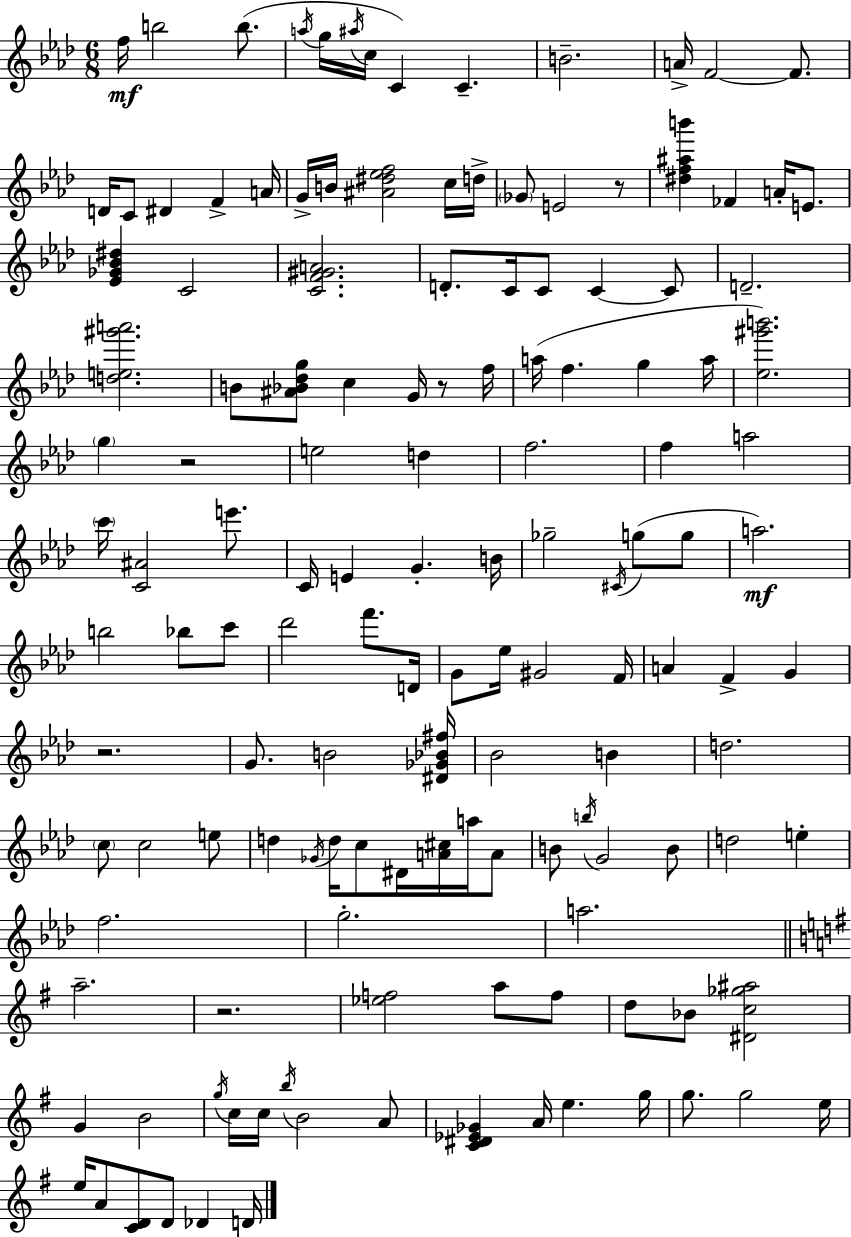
X:1
T:
M:6/8
L:1/8
K:Ab
!mf!f/2 =b4 (=b3/2 | {/=a/2} g/2 {/^a/2} c/2 C2) !tenuto!C3 | !tenuto!=B6 | !accent!=A/2 F4- F3/2 |
=D/2 C ^D2 !accent!F2 =A/2 | !accent!G/2 =B/2 [^A^def]4 c/2 !accent!=d/2 | _G =E4 z | [^df^a=b']2 _F2 .=A/2 =E3/2 |
[E_GB^d]2 C4 | [CF^G=A]6 | .=D3/2 C/2 C C2- C | !tenuto!=D6 |
[=d=e^g'=a']6 | =B [^A_Bdg] c2 G/2 z f/2 | (=a/2 f3 g2 =a/2 | [e^g'=b']6) |
g2 z4 | =e4 =d2 | f6 | f2 =a4 |
c'/2 [C^A]4 =e'3/2 | C/2 =E2 .G3 =B/2 | !tenuto!_g4 {/^C/2} (=g =g | !mf!=a6) |
=b4 _b c' | d'4 f'3/2 =D/2 | G e/2 ^G4 F/2 | =A2 !accent!F2 G2 |
z6 | G3/2 =B4 [^D_G_B^f]/2 | B4 =B2 | =d6 |
c c4 =e | =d2 {/_G/2} =d/2 c ^D/2 [=A^c]/2 =a/2 =A | =B {/=b/2} G4 =B | =d4 .=e2 |
f6 | .g6 | =a6 ||
K:G
!tenuto!a6 | z6 | [_e=f]4 a =f | d _B [^Dc_g^a]4 |
G2 B4 | {/g/2} c/2 c/2 {/b/2} B4 A | [C^D_E_G]2 A/2 =e3 =g/2 | g3/2 g4 e/2 |
e/2 A [CD] D _D2 =D/2 |]